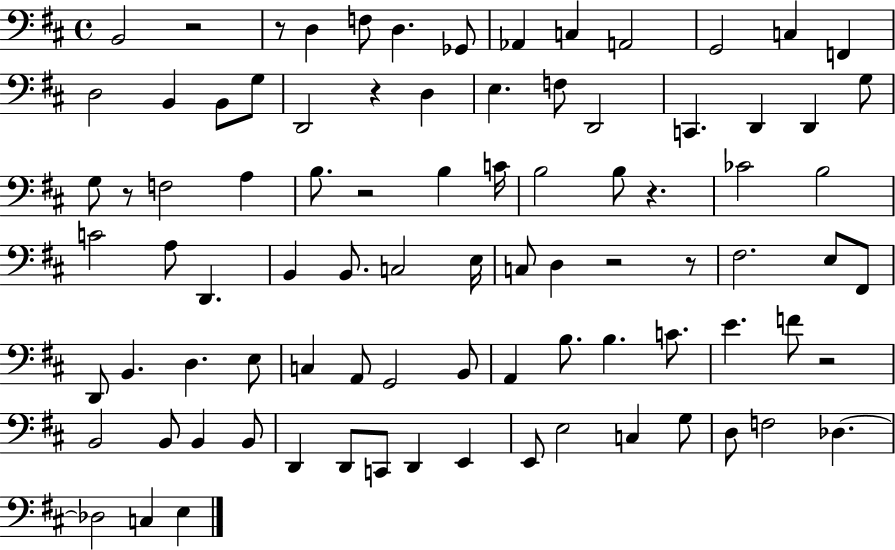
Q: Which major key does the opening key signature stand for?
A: D major